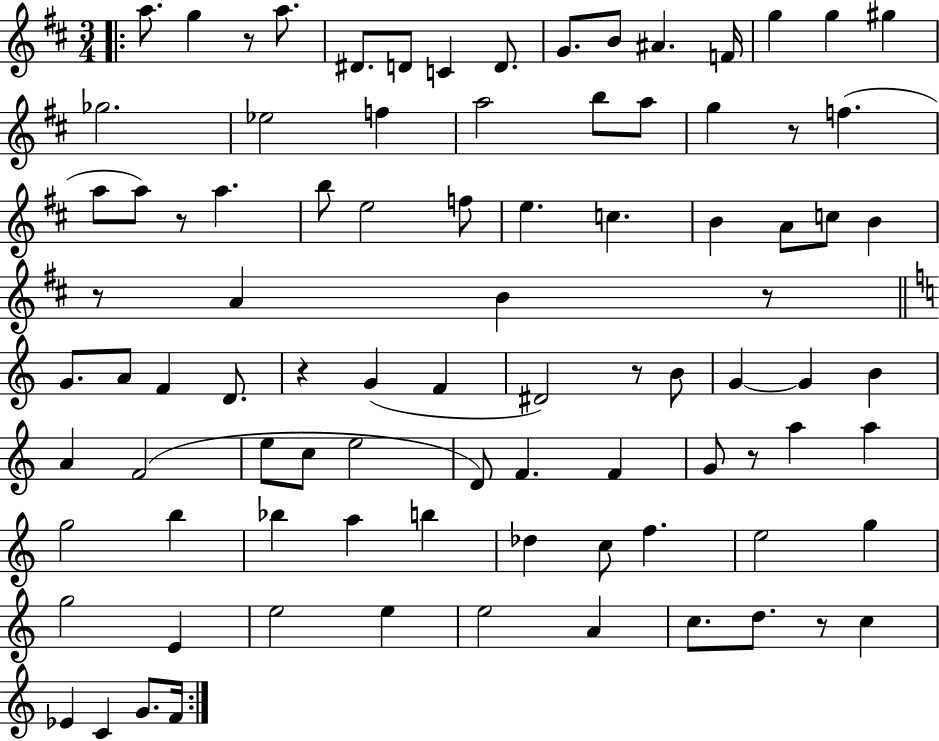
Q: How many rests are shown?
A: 9